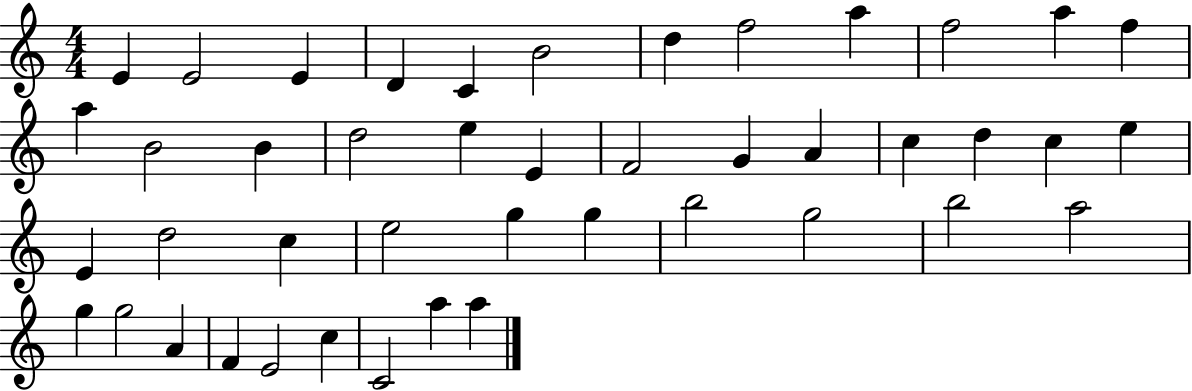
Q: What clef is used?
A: treble